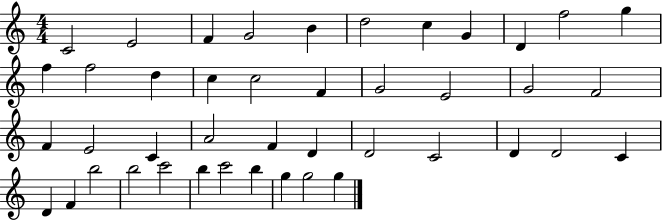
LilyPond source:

{
  \clef treble
  \numericTimeSignature
  \time 4/4
  \key c \major
  c'2 e'2 | f'4 g'2 b'4 | d''2 c''4 g'4 | d'4 f''2 g''4 | \break f''4 f''2 d''4 | c''4 c''2 f'4 | g'2 e'2 | g'2 f'2 | \break f'4 e'2 c'4 | a'2 f'4 d'4 | d'2 c'2 | d'4 d'2 c'4 | \break d'4 f'4 b''2 | b''2 c'''2 | b''4 c'''2 b''4 | g''4 g''2 g''4 | \break \bar "|."
}